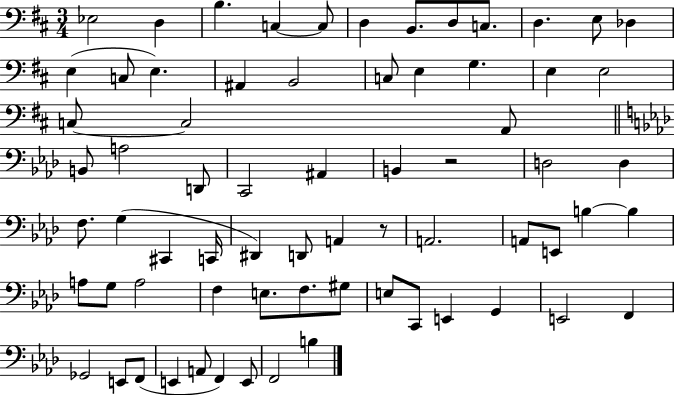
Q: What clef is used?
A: bass